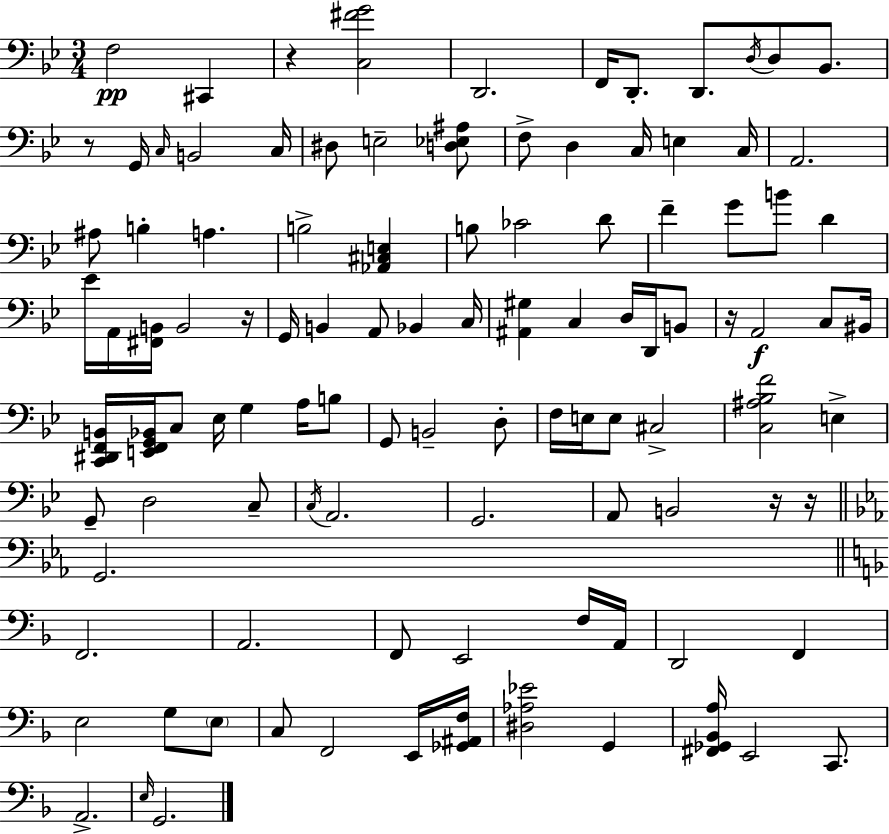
{
  \clef bass
  \numericTimeSignature
  \time 3/4
  \key bes \major
  f2\pp cis,4 | r4 <c fis' g'>2 | d,2. | f,16 d,8.-. d,8. \acciaccatura { d16 } d8 bes,8. | \break r8 g,16 \grace { c16 } b,2 c16 | dis8 e2-- <d ees ais>8 | f8-> d4 c16 e4 c16 | a,2. | \break ais8 b4-. a4. | b2-> <aes, cis e>4 | b8 ces'2 d'8 | f'4-- g'8 b'8 d'4 | \break ees'16 a,16 <fis, b,>16 b,2 r16 | g,16 b,4 a,8 bes,4 c16 | <ais, gis>4 c4 d16 d,16 b,8 | r16 a,2\f c8 bis,16 | \break <c, dis, f, b,>16 <e, f, g, bes,>16 c8 ees16 g4 a16 b8 | g,8 b,2-- d8-. | f16 e16 e8 cis2-> | <c ais bes f'>2 e4-> | \break g,8-- d2 c8-- | \acciaccatura { c16 } a,2. | g,2. | a,8 b,2 r16 r16 | \break \bar "||" \break \key c \minor g,2. | \bar "||" \break \key f \major f,2. | a,2. | f,8 e,2 f16 a,16 | d,2 f,4 | \break e2 g8 \parenthesize e8 | c8 f,2 e,16 <ges, ais, f>16 | <dis aes ees'>2 g,4 | <fis, ges, bes, a>16 e,2 c,8. | \break a,2.-> | \grace { e16 } g,2. | \bar "|."
}